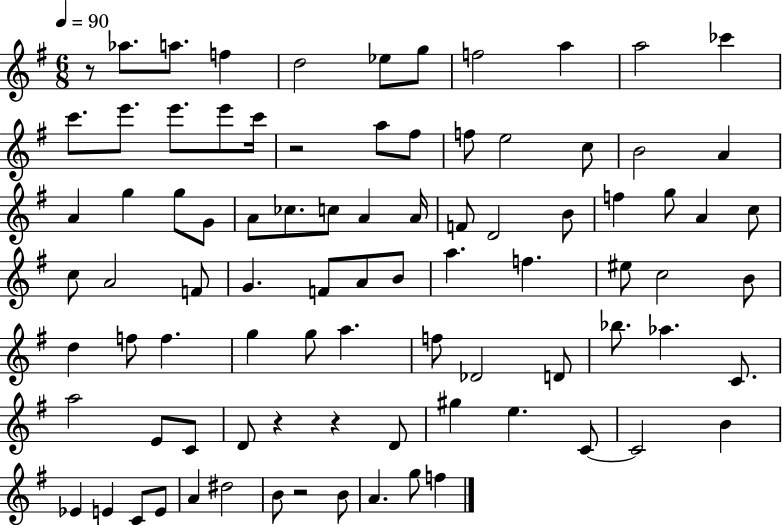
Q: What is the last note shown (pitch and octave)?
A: F5